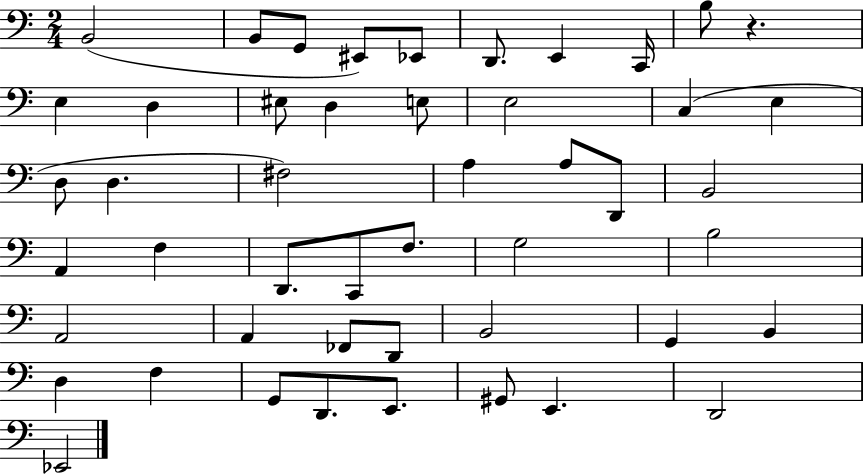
B2/h B2/e G2/e E#2/e Eb2/e D2/e. E2/q C2/s B3/e R/q. E3/q D3/q E#3/e D3/q E3/e E3/h C3/q E3/q D3/e D3/q. F#3/h A3/q A3/e D2/e B2/h A2/q F3/q D2/e. C2/e F3/e. G3/h B3/h A2/h A2/q Fb2/e D2/e B2/h G2/q B2/q D3/q F3/q G2/e D2/e. E2/e. G#2/e E2/q. D2/h Eb2/h